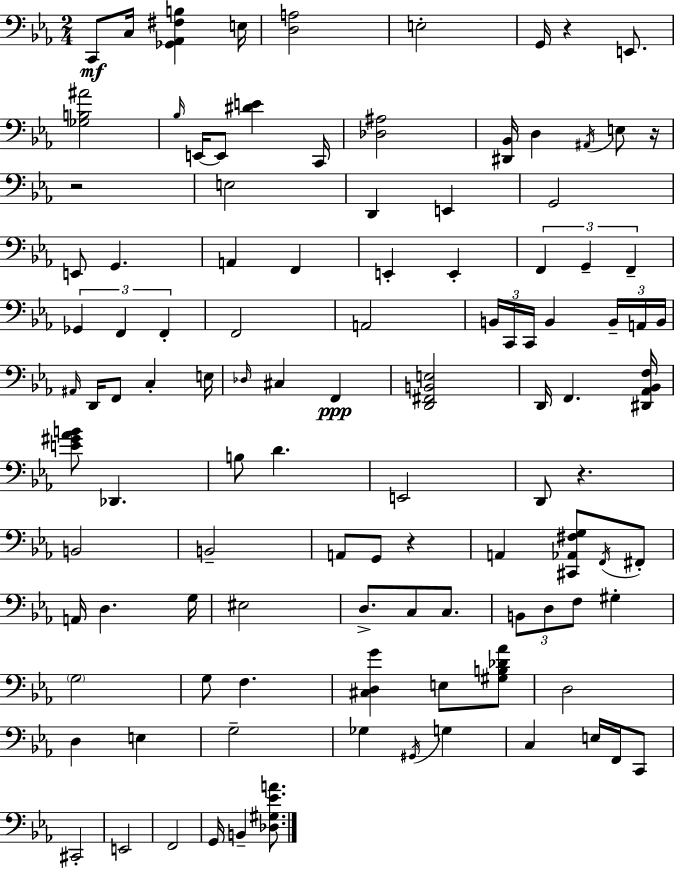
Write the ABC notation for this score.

X:1
T:
M:2/4
L:1/8
K:Eb clef=bass
!mf!C,, C,/2 [_G,,A,,^F,=B,]2 =E,/2 | [D,=A,]4 | .=E,4 | G,,/2 z2 =E,,3/2 |
[_G,=B,^A]4 | {B,/2} =E,,/2- =E,, [^D=E]2 C,,/2 | [_D,^A,]4 | [^D,,B,,]/2 =D,2 {/^A,,/2} =E, z/2 |
z4 | =E,4 | D,,2 =E,,2 | G,,4 |
=E,, G,,3 | =A,,2 F,,2 | .=E,,2 .=E,,2 | (3F,,2 !tenuto!G,,2 !tenuto!F,,2 |
(3_G,,2 F,,2 .F,,2 | F,,4 | =A,,4 | (3=B,,/2 C,,/2 C,,/2 =B,,2 (3!tenuto!=B,,/2 =A,,/2 =B,,/2 |
{^A,,/2} D,,/2 F,, .C,2 =E,/2 | {_D,/2} ^C,2 !ppp!F,,2 | [D,,^F,,=B,,=E,]4 | D,,/2 F,,3 [^D,,A,,B,,F,]/2 |
[=E^GA=B] _D,,3 | =B, D3 | =E,,4 | D,, z3 |
=B,,4 | !tenuto!=B,,4 | =A,, G,, z2 | =A,,2 [^C,,_A,,^F,G,] {/=F,,/2} .^F,, |
=A,,/2 D,3 G,/2 | ^E,4 | !accent!D,3/2 C, C,3/2 | (3=B,, D, F, .^G,2 |
G,4 | G, F,3 | [^C,D,G]2 =E, [^G,=B,_DA] | D,4 |
D,2 =E,2 | !tenuto!G,4 | _G,2 {/^G,,/2} =G,2 | C,2 =E,/2 F,,/2 C,, |
.^C,,4 | =E,,4 | F,,4 | G,,/2 !tenuto!=B,,2 [_D,^G,E=A]3/2 |]